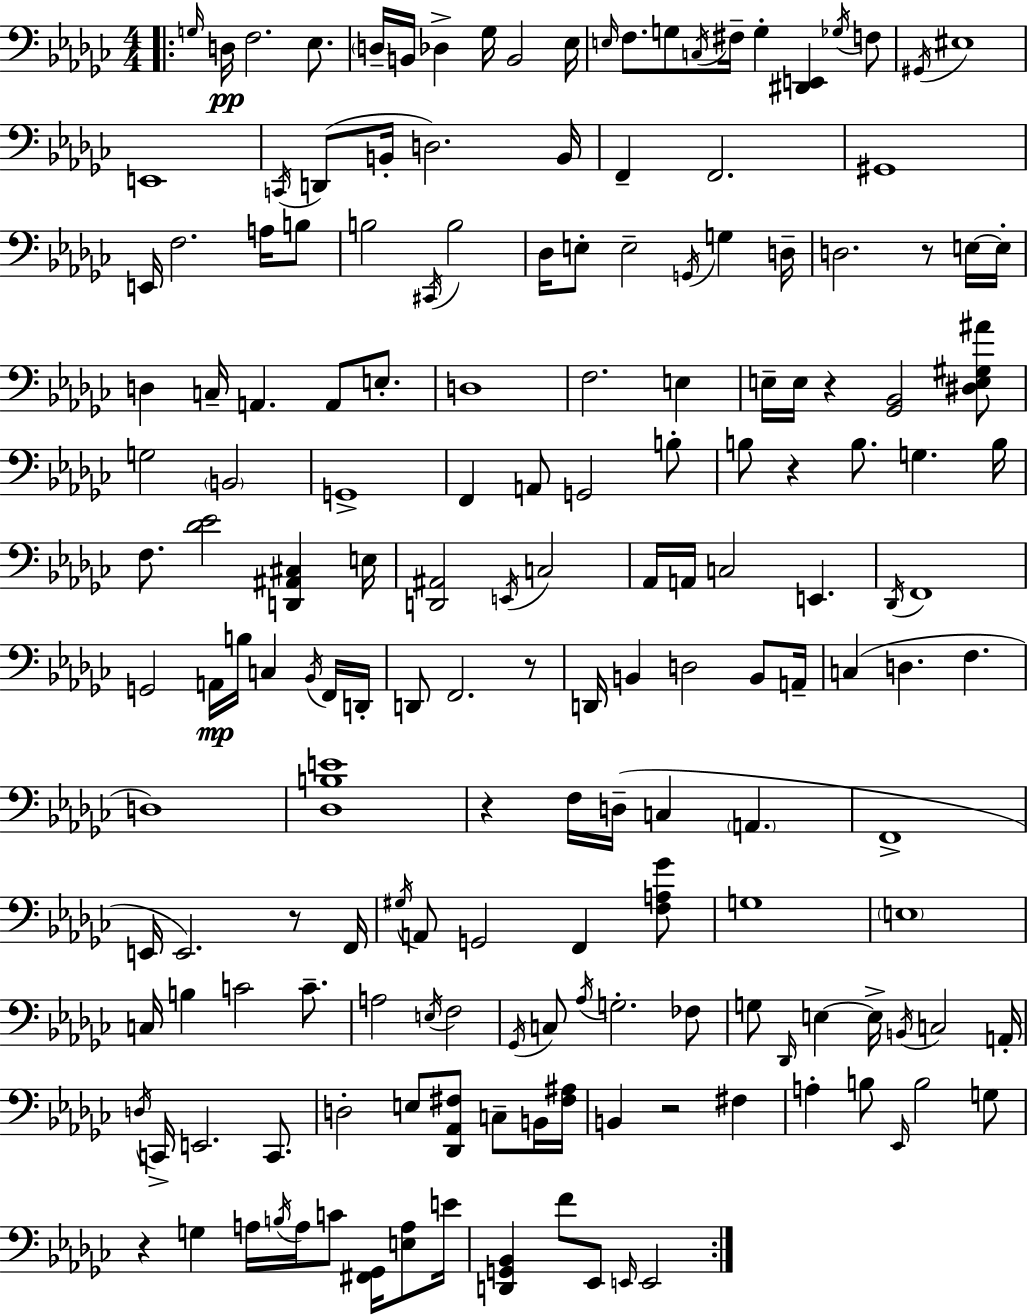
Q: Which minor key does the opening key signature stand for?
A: Eb minor